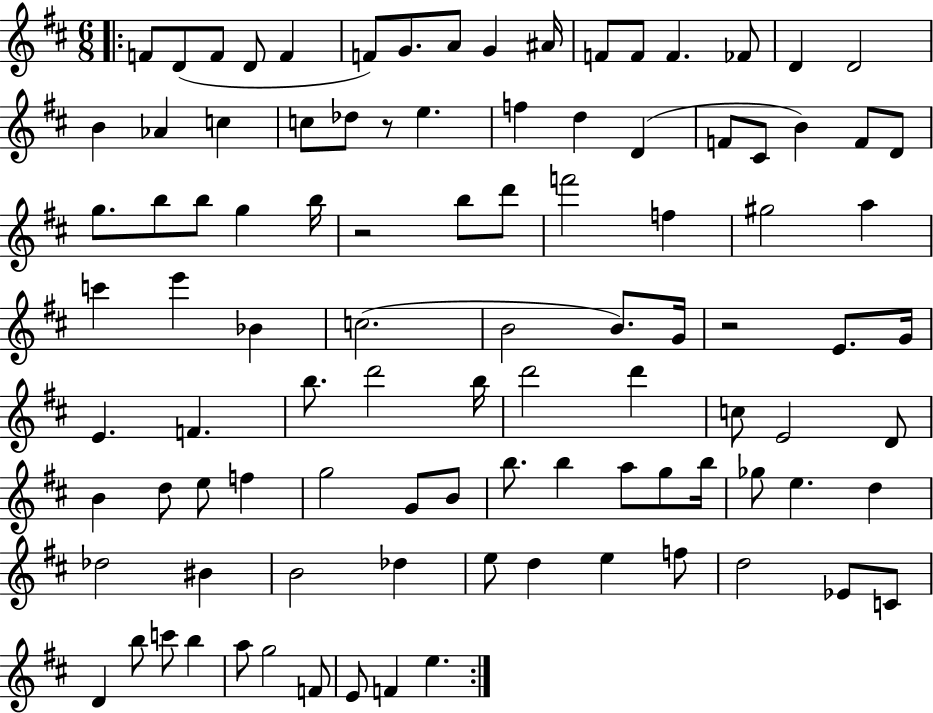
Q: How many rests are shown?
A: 3